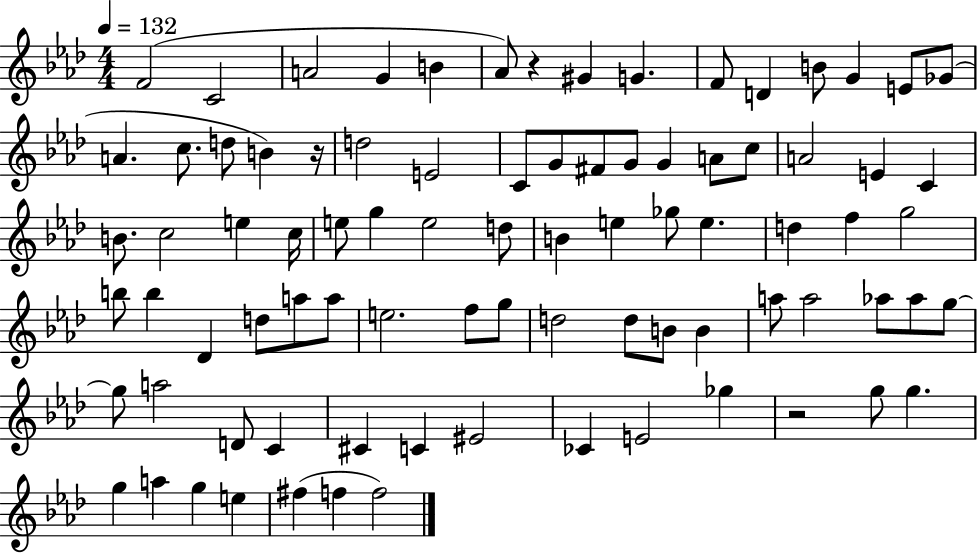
{
  \clef treble
  \numericTimeSignature
  \time 4/4
  \key aes \major
  \tempo 4 = 132
  f'2( c'2 | a'2 g'4 b'4 | aes'8) r4 gis'4 g'4. | f'8 d'4 b'8 g'4 e'8 ges'8( | \break a'4. c''8. d''8 b'4) r16 | d''2 e'2 | c'8 g'8 fis'8 g'8 g'4 a'8 c''8 | a'2 e'4 c'4 | \break b'8. c''2 e''4 c''16 | e''8 g''4 e''2 d''8 | b'4 e''4 ges''8 e''4. | d''4 f''4 g''2 | \break b''8 b''4 des'4 d''8 a''8 a''8 | e''2. f''8 g''8 | d''2 d''8 b'8 b'4 | a''8 a''2 aes''8 aes''8 g''8~ | \break g''8 a''2 d'8 c'4 | cis'4 c'4 eis'2 | ces'4 e'2 ges''4 | r2 g''8 g''4. | \break g''4 a''4 g''4 e''4 | fis''4( f''4 f''2) | \bar "|."
}